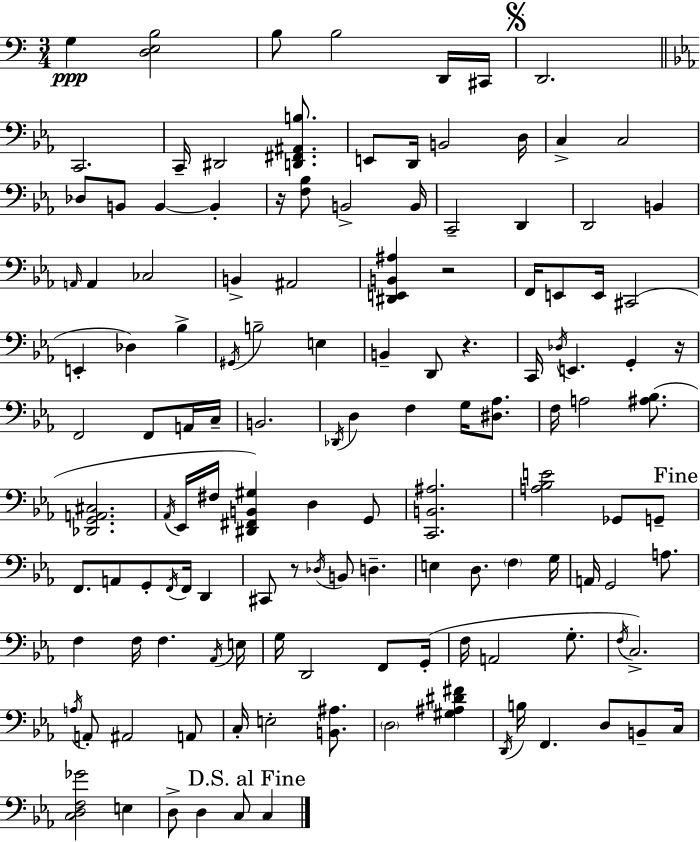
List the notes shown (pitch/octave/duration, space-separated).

G3/q [D3,E3,B3]/h B3/e B3/h D2/s C#2/s D2/h. C2/h. C2/s D#2/h [D2,F#2,A#2,B3]/e. E2/e D2/s B2/h D3/s C3/q C3/h Db3/e B2/e B2/q B2/q R/s [F3,Bb3]/e B2/h B2/s C2/h D2/q D2/h B2/q {A2/s} A2/q Cb3/h B2/q A#2/h [D#2,E2,B2,A#3]/q R/h F2/s E2/e E2/s C#2/h E2/q Db3/q Bb3/q {G#2/s} B3/h E3/q B2/q D2/e R/q. C2/s {Db3/s} E2/q. G2/q R/s F2/h F2/e A2/s C3/s B2/h. {Db2/s} D3/q F3/q G3/s [D#3,Ab3]/e. F3/s A3/h [A#3,Bb3]/e. [Db2,G2,A2,C#3]/h. {Ab2/s} Eb2/s F#3/s [D#2,F#2,B2,G#3]/q D3/q G2/e [C2,B2,A#3]/h. [A3,Bb3,E4]/h Gb2/e G2/e F2/e. A2/e G2/e {F2/s} F2/s D2/q C#2/e R/e {Db3/s} B2/e D3/q. E3/q D3/e. F3/q G3/s A2/s G2/h A3/e. F3/q F3/s F3/q. {Ab2/s} E3/s G3/s D2/h F2/e G2/s F3/s A2/h G3/e. {F3/s} C3/h. {A3/s} A2/e A#2/h A2/e C3/s E3/h [B2,A#3]/e. D3/h [G#3,A#3,D#4,F#4]/q {D2/s} B3/s F2/q. D3/e B2/e C3/s [C3,D3,F3,Gb4]/h E3/q D3/e D3/q C3/e C3/q